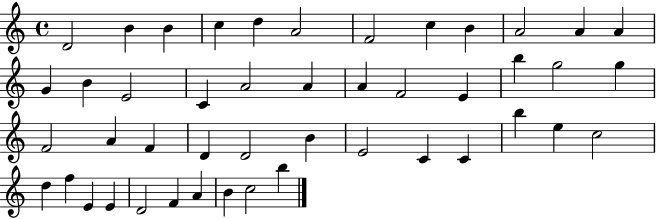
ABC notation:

X:1
T:
M:C
L:1/8
K:C
D4 B2 B2 | c2 d2 A4 | F4 c2 B2 | A4 A2 A2 |
G2 B2 E4 | C2 A4 A2 | A2 F4 E2 | b2 g4 g2 |
F4 A2 F2 | D2 D4 B2 | E4 C2 C2 | b2 e2 c4 |
d2 f2 E2 E2 | D4 F2 A2 | B2 c4 b2 |]